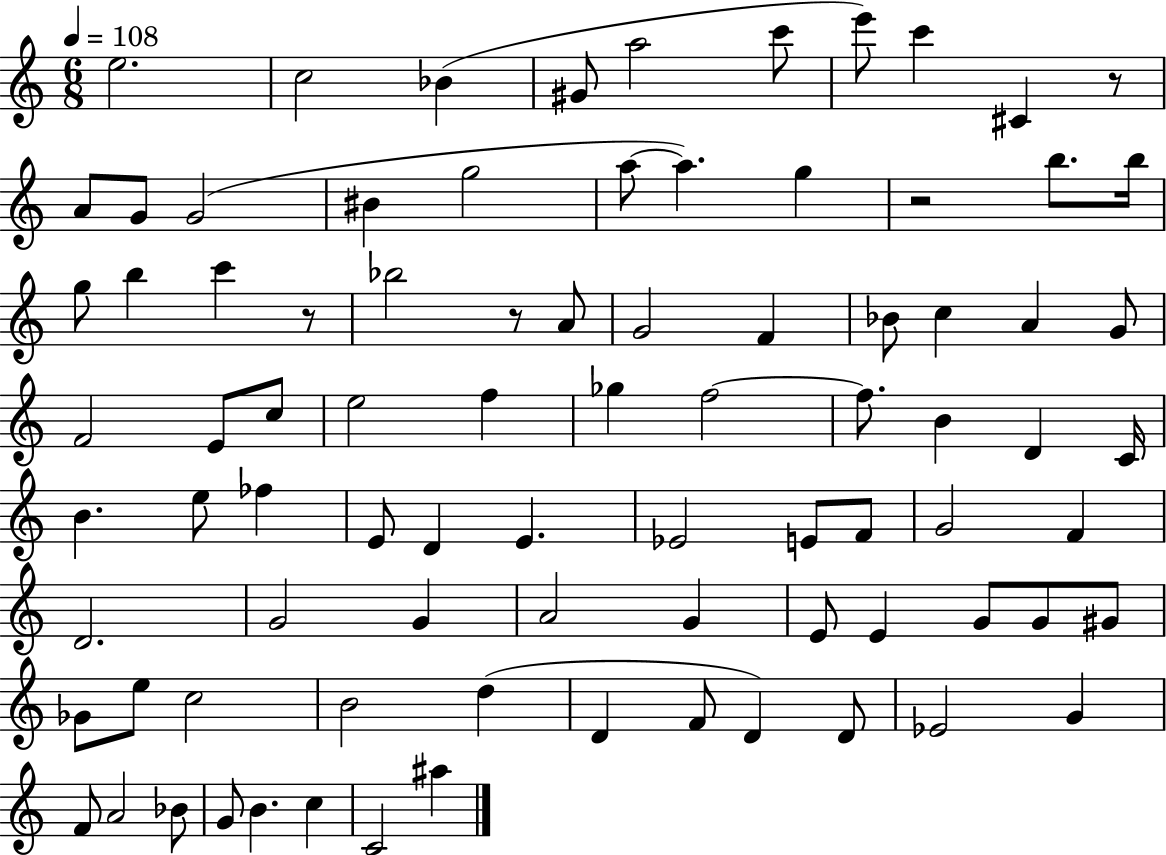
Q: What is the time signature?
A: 6/8